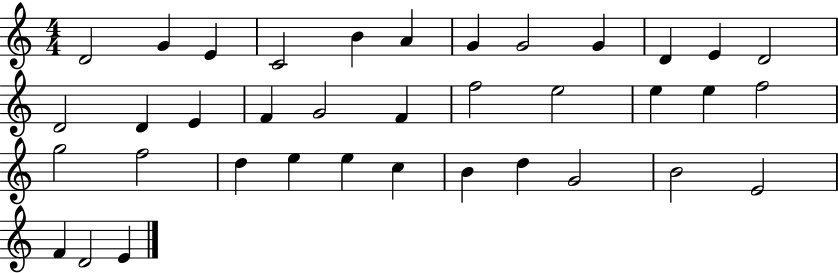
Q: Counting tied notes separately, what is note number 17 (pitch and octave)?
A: G4